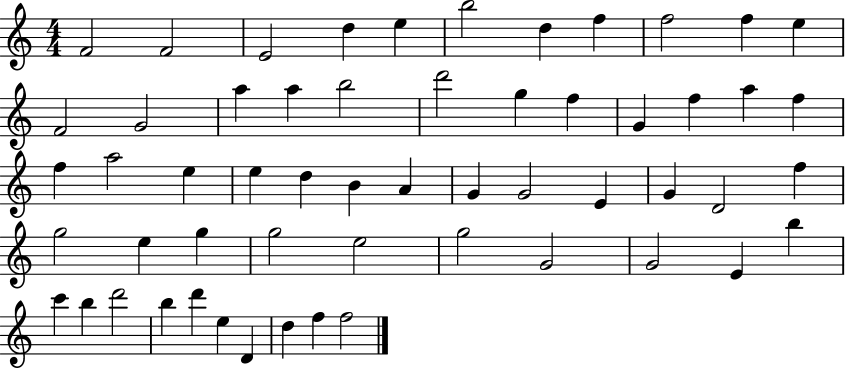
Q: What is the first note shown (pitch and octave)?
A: F4